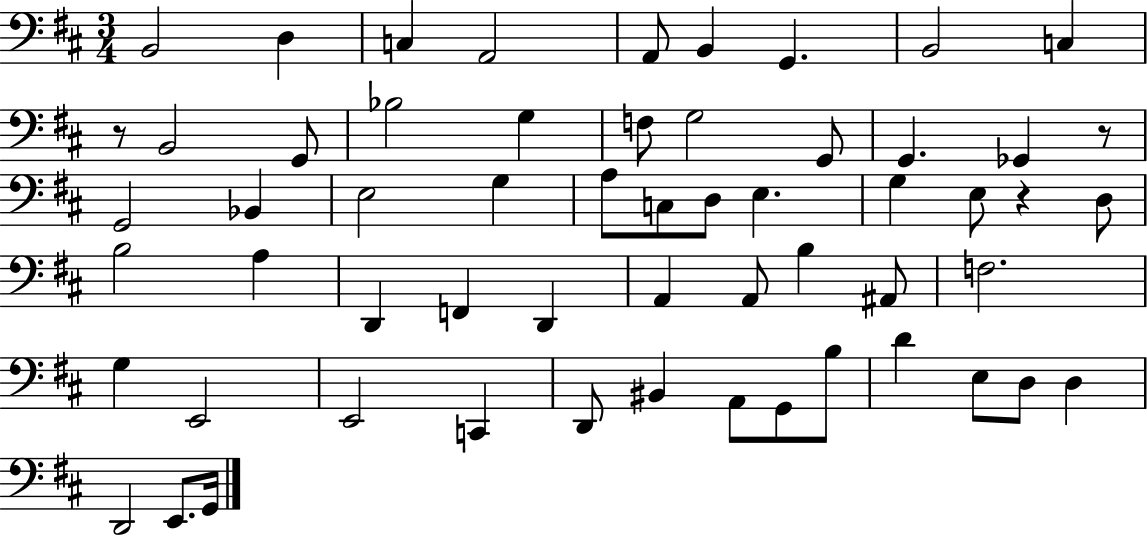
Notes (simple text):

B2/h D3/q C3/q A2/h A2/e B2/q G2/q. B2/h C3/q R/e B2/h G2/e Bb3/h G3/q F3/e G3/h G2/e G2/q. Gb2/q R/e G2/h Bb2/q E3/h G3/q A3/e C3/e D3/e E3/q. G3/q E3/e R/q D3/e B3/h A3/q D2/q F2/q D2/q A2/q A2/e B3/q A#2/e F3/h. G3/q E2/h E2/h C2/q D2/e B#2/q A2/e G2/e B3/e D4/q E3/e D3/e D3/q D2/h E2/e. G2/s